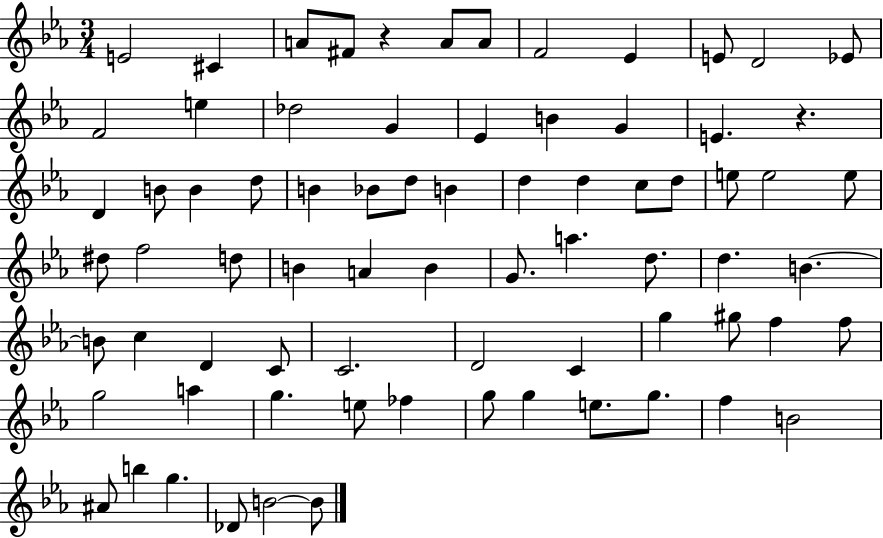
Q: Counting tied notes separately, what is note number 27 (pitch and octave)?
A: B4